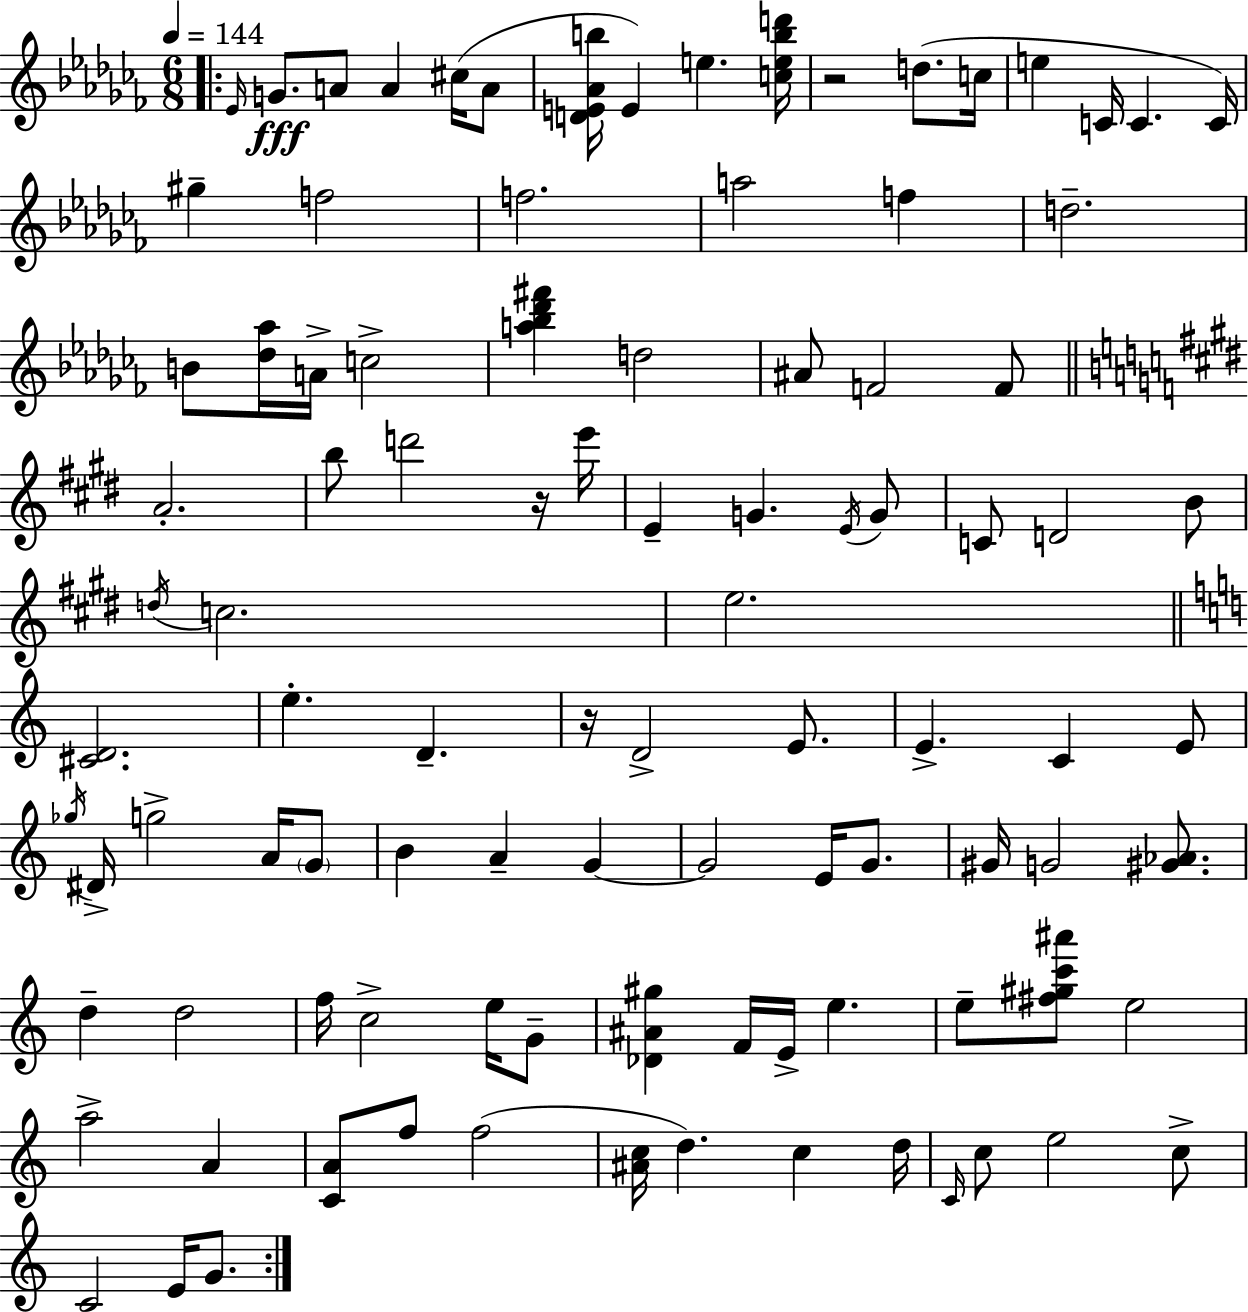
X:1
T:
M:6/8
L:1/8
Q:1/4=144
K:Abm
|: {E/2} !fff!=G3/2 =A =A2 (^c/2 =A | [=D=EA=b]/2 =E2) =e3 [=c=e=b=d']/2 | z4 (=d3/2 =c/2 | =e2 =C/2 =C3 =C/2) |
!tenuto!^g2 =f4 | =f6 | =a4 =f2 | !tenuto!=d6 |
=B [da]/2 !accent!=A/2 !accent!=c4 | [=abd'^f']2 =d4 | ^A =F4 =F ||
K:E
.A6 | b =d'4 z/2 e'/2 | !tenuto!E2 =G3 {/E/2} =G | =C =D4 B |
{/=d/2} =c6 | e6 ||
K:C
[^CD]6 | .e3 !tenuto!D3 | z/2 !accent!D4 E3/2 | !accent!E3 C2 E |
{/_g/2} !accent!^D/2 !accent!=g4 A/2 =G | B2 !tenuto!A2 G2- | G4 E/2 G3/2 | ^G/2 =G4 [^G_A]3/2 |
!tenuto!d2 d4 | f/2 !accent!c4 e/2 !tenuto!G | [_D^A^g]2 F/2 !accent!E/2 e3 | !tenuto!e [^f^gc'^a'] e4 |
!accent!a4 A2 | [CA] f (f4 | [^Ac]/2 d3) c2 d/2 | {C/2} c e4 !accent!c |
C4 E/2 G3/2 :|